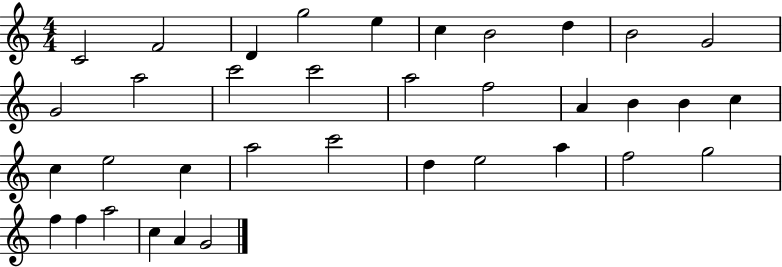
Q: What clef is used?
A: treble